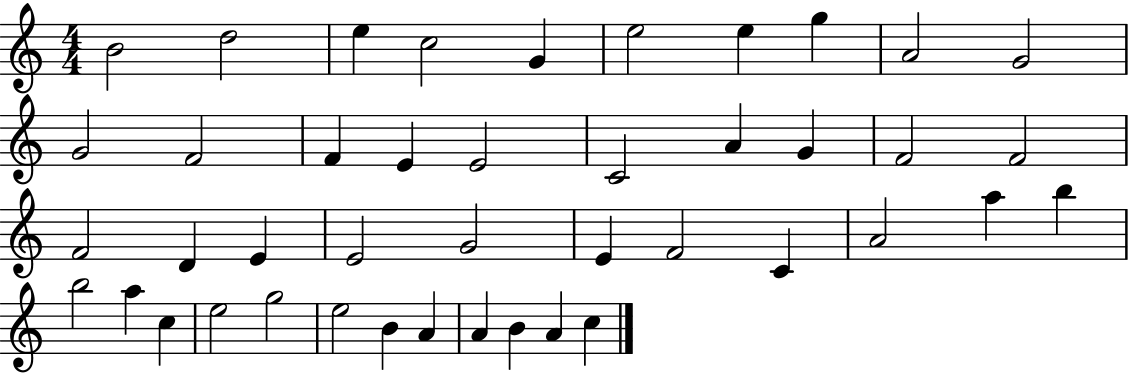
B4/h D5/h E5/q C5/h G4/q E5/h E5/q G5/q A4/h G4/h G4/h F4/h F4/q E4/q E4/h C4/h A4/q G4/q F4/h F4/h F4/h D4/q E4/q E4/h G4/h E4/q F4/h C4/q A4/h A5/q B5/q B5/h A5/q C5/q E5/h G5/h E5/h B4/q A4/q A4/q B4/q A4/q C5/q